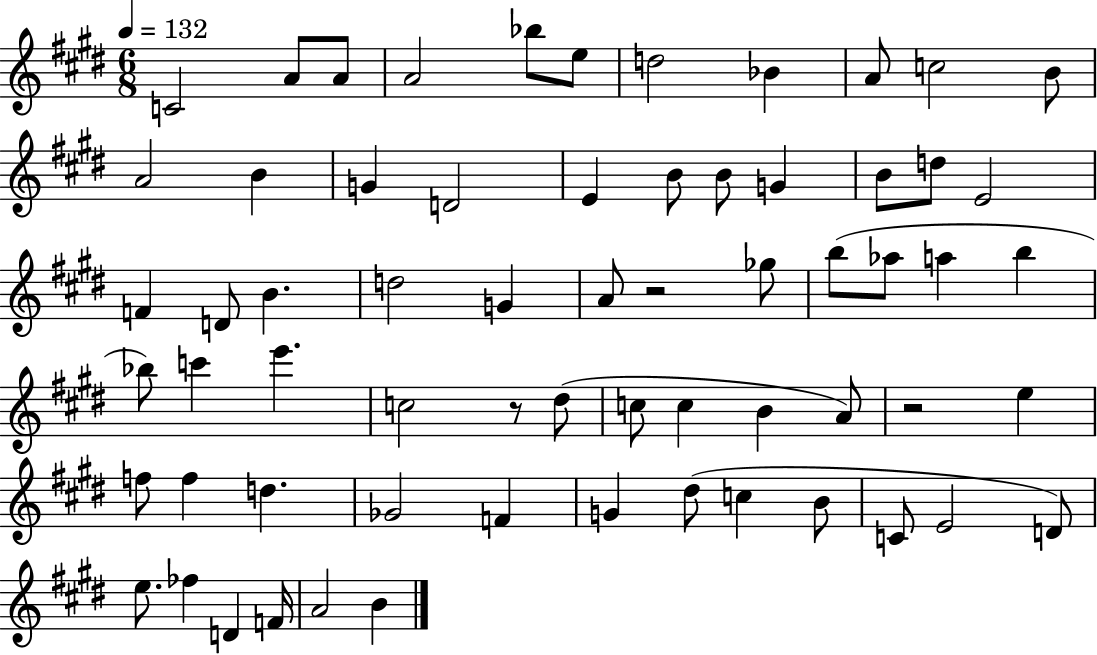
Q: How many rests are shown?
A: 3